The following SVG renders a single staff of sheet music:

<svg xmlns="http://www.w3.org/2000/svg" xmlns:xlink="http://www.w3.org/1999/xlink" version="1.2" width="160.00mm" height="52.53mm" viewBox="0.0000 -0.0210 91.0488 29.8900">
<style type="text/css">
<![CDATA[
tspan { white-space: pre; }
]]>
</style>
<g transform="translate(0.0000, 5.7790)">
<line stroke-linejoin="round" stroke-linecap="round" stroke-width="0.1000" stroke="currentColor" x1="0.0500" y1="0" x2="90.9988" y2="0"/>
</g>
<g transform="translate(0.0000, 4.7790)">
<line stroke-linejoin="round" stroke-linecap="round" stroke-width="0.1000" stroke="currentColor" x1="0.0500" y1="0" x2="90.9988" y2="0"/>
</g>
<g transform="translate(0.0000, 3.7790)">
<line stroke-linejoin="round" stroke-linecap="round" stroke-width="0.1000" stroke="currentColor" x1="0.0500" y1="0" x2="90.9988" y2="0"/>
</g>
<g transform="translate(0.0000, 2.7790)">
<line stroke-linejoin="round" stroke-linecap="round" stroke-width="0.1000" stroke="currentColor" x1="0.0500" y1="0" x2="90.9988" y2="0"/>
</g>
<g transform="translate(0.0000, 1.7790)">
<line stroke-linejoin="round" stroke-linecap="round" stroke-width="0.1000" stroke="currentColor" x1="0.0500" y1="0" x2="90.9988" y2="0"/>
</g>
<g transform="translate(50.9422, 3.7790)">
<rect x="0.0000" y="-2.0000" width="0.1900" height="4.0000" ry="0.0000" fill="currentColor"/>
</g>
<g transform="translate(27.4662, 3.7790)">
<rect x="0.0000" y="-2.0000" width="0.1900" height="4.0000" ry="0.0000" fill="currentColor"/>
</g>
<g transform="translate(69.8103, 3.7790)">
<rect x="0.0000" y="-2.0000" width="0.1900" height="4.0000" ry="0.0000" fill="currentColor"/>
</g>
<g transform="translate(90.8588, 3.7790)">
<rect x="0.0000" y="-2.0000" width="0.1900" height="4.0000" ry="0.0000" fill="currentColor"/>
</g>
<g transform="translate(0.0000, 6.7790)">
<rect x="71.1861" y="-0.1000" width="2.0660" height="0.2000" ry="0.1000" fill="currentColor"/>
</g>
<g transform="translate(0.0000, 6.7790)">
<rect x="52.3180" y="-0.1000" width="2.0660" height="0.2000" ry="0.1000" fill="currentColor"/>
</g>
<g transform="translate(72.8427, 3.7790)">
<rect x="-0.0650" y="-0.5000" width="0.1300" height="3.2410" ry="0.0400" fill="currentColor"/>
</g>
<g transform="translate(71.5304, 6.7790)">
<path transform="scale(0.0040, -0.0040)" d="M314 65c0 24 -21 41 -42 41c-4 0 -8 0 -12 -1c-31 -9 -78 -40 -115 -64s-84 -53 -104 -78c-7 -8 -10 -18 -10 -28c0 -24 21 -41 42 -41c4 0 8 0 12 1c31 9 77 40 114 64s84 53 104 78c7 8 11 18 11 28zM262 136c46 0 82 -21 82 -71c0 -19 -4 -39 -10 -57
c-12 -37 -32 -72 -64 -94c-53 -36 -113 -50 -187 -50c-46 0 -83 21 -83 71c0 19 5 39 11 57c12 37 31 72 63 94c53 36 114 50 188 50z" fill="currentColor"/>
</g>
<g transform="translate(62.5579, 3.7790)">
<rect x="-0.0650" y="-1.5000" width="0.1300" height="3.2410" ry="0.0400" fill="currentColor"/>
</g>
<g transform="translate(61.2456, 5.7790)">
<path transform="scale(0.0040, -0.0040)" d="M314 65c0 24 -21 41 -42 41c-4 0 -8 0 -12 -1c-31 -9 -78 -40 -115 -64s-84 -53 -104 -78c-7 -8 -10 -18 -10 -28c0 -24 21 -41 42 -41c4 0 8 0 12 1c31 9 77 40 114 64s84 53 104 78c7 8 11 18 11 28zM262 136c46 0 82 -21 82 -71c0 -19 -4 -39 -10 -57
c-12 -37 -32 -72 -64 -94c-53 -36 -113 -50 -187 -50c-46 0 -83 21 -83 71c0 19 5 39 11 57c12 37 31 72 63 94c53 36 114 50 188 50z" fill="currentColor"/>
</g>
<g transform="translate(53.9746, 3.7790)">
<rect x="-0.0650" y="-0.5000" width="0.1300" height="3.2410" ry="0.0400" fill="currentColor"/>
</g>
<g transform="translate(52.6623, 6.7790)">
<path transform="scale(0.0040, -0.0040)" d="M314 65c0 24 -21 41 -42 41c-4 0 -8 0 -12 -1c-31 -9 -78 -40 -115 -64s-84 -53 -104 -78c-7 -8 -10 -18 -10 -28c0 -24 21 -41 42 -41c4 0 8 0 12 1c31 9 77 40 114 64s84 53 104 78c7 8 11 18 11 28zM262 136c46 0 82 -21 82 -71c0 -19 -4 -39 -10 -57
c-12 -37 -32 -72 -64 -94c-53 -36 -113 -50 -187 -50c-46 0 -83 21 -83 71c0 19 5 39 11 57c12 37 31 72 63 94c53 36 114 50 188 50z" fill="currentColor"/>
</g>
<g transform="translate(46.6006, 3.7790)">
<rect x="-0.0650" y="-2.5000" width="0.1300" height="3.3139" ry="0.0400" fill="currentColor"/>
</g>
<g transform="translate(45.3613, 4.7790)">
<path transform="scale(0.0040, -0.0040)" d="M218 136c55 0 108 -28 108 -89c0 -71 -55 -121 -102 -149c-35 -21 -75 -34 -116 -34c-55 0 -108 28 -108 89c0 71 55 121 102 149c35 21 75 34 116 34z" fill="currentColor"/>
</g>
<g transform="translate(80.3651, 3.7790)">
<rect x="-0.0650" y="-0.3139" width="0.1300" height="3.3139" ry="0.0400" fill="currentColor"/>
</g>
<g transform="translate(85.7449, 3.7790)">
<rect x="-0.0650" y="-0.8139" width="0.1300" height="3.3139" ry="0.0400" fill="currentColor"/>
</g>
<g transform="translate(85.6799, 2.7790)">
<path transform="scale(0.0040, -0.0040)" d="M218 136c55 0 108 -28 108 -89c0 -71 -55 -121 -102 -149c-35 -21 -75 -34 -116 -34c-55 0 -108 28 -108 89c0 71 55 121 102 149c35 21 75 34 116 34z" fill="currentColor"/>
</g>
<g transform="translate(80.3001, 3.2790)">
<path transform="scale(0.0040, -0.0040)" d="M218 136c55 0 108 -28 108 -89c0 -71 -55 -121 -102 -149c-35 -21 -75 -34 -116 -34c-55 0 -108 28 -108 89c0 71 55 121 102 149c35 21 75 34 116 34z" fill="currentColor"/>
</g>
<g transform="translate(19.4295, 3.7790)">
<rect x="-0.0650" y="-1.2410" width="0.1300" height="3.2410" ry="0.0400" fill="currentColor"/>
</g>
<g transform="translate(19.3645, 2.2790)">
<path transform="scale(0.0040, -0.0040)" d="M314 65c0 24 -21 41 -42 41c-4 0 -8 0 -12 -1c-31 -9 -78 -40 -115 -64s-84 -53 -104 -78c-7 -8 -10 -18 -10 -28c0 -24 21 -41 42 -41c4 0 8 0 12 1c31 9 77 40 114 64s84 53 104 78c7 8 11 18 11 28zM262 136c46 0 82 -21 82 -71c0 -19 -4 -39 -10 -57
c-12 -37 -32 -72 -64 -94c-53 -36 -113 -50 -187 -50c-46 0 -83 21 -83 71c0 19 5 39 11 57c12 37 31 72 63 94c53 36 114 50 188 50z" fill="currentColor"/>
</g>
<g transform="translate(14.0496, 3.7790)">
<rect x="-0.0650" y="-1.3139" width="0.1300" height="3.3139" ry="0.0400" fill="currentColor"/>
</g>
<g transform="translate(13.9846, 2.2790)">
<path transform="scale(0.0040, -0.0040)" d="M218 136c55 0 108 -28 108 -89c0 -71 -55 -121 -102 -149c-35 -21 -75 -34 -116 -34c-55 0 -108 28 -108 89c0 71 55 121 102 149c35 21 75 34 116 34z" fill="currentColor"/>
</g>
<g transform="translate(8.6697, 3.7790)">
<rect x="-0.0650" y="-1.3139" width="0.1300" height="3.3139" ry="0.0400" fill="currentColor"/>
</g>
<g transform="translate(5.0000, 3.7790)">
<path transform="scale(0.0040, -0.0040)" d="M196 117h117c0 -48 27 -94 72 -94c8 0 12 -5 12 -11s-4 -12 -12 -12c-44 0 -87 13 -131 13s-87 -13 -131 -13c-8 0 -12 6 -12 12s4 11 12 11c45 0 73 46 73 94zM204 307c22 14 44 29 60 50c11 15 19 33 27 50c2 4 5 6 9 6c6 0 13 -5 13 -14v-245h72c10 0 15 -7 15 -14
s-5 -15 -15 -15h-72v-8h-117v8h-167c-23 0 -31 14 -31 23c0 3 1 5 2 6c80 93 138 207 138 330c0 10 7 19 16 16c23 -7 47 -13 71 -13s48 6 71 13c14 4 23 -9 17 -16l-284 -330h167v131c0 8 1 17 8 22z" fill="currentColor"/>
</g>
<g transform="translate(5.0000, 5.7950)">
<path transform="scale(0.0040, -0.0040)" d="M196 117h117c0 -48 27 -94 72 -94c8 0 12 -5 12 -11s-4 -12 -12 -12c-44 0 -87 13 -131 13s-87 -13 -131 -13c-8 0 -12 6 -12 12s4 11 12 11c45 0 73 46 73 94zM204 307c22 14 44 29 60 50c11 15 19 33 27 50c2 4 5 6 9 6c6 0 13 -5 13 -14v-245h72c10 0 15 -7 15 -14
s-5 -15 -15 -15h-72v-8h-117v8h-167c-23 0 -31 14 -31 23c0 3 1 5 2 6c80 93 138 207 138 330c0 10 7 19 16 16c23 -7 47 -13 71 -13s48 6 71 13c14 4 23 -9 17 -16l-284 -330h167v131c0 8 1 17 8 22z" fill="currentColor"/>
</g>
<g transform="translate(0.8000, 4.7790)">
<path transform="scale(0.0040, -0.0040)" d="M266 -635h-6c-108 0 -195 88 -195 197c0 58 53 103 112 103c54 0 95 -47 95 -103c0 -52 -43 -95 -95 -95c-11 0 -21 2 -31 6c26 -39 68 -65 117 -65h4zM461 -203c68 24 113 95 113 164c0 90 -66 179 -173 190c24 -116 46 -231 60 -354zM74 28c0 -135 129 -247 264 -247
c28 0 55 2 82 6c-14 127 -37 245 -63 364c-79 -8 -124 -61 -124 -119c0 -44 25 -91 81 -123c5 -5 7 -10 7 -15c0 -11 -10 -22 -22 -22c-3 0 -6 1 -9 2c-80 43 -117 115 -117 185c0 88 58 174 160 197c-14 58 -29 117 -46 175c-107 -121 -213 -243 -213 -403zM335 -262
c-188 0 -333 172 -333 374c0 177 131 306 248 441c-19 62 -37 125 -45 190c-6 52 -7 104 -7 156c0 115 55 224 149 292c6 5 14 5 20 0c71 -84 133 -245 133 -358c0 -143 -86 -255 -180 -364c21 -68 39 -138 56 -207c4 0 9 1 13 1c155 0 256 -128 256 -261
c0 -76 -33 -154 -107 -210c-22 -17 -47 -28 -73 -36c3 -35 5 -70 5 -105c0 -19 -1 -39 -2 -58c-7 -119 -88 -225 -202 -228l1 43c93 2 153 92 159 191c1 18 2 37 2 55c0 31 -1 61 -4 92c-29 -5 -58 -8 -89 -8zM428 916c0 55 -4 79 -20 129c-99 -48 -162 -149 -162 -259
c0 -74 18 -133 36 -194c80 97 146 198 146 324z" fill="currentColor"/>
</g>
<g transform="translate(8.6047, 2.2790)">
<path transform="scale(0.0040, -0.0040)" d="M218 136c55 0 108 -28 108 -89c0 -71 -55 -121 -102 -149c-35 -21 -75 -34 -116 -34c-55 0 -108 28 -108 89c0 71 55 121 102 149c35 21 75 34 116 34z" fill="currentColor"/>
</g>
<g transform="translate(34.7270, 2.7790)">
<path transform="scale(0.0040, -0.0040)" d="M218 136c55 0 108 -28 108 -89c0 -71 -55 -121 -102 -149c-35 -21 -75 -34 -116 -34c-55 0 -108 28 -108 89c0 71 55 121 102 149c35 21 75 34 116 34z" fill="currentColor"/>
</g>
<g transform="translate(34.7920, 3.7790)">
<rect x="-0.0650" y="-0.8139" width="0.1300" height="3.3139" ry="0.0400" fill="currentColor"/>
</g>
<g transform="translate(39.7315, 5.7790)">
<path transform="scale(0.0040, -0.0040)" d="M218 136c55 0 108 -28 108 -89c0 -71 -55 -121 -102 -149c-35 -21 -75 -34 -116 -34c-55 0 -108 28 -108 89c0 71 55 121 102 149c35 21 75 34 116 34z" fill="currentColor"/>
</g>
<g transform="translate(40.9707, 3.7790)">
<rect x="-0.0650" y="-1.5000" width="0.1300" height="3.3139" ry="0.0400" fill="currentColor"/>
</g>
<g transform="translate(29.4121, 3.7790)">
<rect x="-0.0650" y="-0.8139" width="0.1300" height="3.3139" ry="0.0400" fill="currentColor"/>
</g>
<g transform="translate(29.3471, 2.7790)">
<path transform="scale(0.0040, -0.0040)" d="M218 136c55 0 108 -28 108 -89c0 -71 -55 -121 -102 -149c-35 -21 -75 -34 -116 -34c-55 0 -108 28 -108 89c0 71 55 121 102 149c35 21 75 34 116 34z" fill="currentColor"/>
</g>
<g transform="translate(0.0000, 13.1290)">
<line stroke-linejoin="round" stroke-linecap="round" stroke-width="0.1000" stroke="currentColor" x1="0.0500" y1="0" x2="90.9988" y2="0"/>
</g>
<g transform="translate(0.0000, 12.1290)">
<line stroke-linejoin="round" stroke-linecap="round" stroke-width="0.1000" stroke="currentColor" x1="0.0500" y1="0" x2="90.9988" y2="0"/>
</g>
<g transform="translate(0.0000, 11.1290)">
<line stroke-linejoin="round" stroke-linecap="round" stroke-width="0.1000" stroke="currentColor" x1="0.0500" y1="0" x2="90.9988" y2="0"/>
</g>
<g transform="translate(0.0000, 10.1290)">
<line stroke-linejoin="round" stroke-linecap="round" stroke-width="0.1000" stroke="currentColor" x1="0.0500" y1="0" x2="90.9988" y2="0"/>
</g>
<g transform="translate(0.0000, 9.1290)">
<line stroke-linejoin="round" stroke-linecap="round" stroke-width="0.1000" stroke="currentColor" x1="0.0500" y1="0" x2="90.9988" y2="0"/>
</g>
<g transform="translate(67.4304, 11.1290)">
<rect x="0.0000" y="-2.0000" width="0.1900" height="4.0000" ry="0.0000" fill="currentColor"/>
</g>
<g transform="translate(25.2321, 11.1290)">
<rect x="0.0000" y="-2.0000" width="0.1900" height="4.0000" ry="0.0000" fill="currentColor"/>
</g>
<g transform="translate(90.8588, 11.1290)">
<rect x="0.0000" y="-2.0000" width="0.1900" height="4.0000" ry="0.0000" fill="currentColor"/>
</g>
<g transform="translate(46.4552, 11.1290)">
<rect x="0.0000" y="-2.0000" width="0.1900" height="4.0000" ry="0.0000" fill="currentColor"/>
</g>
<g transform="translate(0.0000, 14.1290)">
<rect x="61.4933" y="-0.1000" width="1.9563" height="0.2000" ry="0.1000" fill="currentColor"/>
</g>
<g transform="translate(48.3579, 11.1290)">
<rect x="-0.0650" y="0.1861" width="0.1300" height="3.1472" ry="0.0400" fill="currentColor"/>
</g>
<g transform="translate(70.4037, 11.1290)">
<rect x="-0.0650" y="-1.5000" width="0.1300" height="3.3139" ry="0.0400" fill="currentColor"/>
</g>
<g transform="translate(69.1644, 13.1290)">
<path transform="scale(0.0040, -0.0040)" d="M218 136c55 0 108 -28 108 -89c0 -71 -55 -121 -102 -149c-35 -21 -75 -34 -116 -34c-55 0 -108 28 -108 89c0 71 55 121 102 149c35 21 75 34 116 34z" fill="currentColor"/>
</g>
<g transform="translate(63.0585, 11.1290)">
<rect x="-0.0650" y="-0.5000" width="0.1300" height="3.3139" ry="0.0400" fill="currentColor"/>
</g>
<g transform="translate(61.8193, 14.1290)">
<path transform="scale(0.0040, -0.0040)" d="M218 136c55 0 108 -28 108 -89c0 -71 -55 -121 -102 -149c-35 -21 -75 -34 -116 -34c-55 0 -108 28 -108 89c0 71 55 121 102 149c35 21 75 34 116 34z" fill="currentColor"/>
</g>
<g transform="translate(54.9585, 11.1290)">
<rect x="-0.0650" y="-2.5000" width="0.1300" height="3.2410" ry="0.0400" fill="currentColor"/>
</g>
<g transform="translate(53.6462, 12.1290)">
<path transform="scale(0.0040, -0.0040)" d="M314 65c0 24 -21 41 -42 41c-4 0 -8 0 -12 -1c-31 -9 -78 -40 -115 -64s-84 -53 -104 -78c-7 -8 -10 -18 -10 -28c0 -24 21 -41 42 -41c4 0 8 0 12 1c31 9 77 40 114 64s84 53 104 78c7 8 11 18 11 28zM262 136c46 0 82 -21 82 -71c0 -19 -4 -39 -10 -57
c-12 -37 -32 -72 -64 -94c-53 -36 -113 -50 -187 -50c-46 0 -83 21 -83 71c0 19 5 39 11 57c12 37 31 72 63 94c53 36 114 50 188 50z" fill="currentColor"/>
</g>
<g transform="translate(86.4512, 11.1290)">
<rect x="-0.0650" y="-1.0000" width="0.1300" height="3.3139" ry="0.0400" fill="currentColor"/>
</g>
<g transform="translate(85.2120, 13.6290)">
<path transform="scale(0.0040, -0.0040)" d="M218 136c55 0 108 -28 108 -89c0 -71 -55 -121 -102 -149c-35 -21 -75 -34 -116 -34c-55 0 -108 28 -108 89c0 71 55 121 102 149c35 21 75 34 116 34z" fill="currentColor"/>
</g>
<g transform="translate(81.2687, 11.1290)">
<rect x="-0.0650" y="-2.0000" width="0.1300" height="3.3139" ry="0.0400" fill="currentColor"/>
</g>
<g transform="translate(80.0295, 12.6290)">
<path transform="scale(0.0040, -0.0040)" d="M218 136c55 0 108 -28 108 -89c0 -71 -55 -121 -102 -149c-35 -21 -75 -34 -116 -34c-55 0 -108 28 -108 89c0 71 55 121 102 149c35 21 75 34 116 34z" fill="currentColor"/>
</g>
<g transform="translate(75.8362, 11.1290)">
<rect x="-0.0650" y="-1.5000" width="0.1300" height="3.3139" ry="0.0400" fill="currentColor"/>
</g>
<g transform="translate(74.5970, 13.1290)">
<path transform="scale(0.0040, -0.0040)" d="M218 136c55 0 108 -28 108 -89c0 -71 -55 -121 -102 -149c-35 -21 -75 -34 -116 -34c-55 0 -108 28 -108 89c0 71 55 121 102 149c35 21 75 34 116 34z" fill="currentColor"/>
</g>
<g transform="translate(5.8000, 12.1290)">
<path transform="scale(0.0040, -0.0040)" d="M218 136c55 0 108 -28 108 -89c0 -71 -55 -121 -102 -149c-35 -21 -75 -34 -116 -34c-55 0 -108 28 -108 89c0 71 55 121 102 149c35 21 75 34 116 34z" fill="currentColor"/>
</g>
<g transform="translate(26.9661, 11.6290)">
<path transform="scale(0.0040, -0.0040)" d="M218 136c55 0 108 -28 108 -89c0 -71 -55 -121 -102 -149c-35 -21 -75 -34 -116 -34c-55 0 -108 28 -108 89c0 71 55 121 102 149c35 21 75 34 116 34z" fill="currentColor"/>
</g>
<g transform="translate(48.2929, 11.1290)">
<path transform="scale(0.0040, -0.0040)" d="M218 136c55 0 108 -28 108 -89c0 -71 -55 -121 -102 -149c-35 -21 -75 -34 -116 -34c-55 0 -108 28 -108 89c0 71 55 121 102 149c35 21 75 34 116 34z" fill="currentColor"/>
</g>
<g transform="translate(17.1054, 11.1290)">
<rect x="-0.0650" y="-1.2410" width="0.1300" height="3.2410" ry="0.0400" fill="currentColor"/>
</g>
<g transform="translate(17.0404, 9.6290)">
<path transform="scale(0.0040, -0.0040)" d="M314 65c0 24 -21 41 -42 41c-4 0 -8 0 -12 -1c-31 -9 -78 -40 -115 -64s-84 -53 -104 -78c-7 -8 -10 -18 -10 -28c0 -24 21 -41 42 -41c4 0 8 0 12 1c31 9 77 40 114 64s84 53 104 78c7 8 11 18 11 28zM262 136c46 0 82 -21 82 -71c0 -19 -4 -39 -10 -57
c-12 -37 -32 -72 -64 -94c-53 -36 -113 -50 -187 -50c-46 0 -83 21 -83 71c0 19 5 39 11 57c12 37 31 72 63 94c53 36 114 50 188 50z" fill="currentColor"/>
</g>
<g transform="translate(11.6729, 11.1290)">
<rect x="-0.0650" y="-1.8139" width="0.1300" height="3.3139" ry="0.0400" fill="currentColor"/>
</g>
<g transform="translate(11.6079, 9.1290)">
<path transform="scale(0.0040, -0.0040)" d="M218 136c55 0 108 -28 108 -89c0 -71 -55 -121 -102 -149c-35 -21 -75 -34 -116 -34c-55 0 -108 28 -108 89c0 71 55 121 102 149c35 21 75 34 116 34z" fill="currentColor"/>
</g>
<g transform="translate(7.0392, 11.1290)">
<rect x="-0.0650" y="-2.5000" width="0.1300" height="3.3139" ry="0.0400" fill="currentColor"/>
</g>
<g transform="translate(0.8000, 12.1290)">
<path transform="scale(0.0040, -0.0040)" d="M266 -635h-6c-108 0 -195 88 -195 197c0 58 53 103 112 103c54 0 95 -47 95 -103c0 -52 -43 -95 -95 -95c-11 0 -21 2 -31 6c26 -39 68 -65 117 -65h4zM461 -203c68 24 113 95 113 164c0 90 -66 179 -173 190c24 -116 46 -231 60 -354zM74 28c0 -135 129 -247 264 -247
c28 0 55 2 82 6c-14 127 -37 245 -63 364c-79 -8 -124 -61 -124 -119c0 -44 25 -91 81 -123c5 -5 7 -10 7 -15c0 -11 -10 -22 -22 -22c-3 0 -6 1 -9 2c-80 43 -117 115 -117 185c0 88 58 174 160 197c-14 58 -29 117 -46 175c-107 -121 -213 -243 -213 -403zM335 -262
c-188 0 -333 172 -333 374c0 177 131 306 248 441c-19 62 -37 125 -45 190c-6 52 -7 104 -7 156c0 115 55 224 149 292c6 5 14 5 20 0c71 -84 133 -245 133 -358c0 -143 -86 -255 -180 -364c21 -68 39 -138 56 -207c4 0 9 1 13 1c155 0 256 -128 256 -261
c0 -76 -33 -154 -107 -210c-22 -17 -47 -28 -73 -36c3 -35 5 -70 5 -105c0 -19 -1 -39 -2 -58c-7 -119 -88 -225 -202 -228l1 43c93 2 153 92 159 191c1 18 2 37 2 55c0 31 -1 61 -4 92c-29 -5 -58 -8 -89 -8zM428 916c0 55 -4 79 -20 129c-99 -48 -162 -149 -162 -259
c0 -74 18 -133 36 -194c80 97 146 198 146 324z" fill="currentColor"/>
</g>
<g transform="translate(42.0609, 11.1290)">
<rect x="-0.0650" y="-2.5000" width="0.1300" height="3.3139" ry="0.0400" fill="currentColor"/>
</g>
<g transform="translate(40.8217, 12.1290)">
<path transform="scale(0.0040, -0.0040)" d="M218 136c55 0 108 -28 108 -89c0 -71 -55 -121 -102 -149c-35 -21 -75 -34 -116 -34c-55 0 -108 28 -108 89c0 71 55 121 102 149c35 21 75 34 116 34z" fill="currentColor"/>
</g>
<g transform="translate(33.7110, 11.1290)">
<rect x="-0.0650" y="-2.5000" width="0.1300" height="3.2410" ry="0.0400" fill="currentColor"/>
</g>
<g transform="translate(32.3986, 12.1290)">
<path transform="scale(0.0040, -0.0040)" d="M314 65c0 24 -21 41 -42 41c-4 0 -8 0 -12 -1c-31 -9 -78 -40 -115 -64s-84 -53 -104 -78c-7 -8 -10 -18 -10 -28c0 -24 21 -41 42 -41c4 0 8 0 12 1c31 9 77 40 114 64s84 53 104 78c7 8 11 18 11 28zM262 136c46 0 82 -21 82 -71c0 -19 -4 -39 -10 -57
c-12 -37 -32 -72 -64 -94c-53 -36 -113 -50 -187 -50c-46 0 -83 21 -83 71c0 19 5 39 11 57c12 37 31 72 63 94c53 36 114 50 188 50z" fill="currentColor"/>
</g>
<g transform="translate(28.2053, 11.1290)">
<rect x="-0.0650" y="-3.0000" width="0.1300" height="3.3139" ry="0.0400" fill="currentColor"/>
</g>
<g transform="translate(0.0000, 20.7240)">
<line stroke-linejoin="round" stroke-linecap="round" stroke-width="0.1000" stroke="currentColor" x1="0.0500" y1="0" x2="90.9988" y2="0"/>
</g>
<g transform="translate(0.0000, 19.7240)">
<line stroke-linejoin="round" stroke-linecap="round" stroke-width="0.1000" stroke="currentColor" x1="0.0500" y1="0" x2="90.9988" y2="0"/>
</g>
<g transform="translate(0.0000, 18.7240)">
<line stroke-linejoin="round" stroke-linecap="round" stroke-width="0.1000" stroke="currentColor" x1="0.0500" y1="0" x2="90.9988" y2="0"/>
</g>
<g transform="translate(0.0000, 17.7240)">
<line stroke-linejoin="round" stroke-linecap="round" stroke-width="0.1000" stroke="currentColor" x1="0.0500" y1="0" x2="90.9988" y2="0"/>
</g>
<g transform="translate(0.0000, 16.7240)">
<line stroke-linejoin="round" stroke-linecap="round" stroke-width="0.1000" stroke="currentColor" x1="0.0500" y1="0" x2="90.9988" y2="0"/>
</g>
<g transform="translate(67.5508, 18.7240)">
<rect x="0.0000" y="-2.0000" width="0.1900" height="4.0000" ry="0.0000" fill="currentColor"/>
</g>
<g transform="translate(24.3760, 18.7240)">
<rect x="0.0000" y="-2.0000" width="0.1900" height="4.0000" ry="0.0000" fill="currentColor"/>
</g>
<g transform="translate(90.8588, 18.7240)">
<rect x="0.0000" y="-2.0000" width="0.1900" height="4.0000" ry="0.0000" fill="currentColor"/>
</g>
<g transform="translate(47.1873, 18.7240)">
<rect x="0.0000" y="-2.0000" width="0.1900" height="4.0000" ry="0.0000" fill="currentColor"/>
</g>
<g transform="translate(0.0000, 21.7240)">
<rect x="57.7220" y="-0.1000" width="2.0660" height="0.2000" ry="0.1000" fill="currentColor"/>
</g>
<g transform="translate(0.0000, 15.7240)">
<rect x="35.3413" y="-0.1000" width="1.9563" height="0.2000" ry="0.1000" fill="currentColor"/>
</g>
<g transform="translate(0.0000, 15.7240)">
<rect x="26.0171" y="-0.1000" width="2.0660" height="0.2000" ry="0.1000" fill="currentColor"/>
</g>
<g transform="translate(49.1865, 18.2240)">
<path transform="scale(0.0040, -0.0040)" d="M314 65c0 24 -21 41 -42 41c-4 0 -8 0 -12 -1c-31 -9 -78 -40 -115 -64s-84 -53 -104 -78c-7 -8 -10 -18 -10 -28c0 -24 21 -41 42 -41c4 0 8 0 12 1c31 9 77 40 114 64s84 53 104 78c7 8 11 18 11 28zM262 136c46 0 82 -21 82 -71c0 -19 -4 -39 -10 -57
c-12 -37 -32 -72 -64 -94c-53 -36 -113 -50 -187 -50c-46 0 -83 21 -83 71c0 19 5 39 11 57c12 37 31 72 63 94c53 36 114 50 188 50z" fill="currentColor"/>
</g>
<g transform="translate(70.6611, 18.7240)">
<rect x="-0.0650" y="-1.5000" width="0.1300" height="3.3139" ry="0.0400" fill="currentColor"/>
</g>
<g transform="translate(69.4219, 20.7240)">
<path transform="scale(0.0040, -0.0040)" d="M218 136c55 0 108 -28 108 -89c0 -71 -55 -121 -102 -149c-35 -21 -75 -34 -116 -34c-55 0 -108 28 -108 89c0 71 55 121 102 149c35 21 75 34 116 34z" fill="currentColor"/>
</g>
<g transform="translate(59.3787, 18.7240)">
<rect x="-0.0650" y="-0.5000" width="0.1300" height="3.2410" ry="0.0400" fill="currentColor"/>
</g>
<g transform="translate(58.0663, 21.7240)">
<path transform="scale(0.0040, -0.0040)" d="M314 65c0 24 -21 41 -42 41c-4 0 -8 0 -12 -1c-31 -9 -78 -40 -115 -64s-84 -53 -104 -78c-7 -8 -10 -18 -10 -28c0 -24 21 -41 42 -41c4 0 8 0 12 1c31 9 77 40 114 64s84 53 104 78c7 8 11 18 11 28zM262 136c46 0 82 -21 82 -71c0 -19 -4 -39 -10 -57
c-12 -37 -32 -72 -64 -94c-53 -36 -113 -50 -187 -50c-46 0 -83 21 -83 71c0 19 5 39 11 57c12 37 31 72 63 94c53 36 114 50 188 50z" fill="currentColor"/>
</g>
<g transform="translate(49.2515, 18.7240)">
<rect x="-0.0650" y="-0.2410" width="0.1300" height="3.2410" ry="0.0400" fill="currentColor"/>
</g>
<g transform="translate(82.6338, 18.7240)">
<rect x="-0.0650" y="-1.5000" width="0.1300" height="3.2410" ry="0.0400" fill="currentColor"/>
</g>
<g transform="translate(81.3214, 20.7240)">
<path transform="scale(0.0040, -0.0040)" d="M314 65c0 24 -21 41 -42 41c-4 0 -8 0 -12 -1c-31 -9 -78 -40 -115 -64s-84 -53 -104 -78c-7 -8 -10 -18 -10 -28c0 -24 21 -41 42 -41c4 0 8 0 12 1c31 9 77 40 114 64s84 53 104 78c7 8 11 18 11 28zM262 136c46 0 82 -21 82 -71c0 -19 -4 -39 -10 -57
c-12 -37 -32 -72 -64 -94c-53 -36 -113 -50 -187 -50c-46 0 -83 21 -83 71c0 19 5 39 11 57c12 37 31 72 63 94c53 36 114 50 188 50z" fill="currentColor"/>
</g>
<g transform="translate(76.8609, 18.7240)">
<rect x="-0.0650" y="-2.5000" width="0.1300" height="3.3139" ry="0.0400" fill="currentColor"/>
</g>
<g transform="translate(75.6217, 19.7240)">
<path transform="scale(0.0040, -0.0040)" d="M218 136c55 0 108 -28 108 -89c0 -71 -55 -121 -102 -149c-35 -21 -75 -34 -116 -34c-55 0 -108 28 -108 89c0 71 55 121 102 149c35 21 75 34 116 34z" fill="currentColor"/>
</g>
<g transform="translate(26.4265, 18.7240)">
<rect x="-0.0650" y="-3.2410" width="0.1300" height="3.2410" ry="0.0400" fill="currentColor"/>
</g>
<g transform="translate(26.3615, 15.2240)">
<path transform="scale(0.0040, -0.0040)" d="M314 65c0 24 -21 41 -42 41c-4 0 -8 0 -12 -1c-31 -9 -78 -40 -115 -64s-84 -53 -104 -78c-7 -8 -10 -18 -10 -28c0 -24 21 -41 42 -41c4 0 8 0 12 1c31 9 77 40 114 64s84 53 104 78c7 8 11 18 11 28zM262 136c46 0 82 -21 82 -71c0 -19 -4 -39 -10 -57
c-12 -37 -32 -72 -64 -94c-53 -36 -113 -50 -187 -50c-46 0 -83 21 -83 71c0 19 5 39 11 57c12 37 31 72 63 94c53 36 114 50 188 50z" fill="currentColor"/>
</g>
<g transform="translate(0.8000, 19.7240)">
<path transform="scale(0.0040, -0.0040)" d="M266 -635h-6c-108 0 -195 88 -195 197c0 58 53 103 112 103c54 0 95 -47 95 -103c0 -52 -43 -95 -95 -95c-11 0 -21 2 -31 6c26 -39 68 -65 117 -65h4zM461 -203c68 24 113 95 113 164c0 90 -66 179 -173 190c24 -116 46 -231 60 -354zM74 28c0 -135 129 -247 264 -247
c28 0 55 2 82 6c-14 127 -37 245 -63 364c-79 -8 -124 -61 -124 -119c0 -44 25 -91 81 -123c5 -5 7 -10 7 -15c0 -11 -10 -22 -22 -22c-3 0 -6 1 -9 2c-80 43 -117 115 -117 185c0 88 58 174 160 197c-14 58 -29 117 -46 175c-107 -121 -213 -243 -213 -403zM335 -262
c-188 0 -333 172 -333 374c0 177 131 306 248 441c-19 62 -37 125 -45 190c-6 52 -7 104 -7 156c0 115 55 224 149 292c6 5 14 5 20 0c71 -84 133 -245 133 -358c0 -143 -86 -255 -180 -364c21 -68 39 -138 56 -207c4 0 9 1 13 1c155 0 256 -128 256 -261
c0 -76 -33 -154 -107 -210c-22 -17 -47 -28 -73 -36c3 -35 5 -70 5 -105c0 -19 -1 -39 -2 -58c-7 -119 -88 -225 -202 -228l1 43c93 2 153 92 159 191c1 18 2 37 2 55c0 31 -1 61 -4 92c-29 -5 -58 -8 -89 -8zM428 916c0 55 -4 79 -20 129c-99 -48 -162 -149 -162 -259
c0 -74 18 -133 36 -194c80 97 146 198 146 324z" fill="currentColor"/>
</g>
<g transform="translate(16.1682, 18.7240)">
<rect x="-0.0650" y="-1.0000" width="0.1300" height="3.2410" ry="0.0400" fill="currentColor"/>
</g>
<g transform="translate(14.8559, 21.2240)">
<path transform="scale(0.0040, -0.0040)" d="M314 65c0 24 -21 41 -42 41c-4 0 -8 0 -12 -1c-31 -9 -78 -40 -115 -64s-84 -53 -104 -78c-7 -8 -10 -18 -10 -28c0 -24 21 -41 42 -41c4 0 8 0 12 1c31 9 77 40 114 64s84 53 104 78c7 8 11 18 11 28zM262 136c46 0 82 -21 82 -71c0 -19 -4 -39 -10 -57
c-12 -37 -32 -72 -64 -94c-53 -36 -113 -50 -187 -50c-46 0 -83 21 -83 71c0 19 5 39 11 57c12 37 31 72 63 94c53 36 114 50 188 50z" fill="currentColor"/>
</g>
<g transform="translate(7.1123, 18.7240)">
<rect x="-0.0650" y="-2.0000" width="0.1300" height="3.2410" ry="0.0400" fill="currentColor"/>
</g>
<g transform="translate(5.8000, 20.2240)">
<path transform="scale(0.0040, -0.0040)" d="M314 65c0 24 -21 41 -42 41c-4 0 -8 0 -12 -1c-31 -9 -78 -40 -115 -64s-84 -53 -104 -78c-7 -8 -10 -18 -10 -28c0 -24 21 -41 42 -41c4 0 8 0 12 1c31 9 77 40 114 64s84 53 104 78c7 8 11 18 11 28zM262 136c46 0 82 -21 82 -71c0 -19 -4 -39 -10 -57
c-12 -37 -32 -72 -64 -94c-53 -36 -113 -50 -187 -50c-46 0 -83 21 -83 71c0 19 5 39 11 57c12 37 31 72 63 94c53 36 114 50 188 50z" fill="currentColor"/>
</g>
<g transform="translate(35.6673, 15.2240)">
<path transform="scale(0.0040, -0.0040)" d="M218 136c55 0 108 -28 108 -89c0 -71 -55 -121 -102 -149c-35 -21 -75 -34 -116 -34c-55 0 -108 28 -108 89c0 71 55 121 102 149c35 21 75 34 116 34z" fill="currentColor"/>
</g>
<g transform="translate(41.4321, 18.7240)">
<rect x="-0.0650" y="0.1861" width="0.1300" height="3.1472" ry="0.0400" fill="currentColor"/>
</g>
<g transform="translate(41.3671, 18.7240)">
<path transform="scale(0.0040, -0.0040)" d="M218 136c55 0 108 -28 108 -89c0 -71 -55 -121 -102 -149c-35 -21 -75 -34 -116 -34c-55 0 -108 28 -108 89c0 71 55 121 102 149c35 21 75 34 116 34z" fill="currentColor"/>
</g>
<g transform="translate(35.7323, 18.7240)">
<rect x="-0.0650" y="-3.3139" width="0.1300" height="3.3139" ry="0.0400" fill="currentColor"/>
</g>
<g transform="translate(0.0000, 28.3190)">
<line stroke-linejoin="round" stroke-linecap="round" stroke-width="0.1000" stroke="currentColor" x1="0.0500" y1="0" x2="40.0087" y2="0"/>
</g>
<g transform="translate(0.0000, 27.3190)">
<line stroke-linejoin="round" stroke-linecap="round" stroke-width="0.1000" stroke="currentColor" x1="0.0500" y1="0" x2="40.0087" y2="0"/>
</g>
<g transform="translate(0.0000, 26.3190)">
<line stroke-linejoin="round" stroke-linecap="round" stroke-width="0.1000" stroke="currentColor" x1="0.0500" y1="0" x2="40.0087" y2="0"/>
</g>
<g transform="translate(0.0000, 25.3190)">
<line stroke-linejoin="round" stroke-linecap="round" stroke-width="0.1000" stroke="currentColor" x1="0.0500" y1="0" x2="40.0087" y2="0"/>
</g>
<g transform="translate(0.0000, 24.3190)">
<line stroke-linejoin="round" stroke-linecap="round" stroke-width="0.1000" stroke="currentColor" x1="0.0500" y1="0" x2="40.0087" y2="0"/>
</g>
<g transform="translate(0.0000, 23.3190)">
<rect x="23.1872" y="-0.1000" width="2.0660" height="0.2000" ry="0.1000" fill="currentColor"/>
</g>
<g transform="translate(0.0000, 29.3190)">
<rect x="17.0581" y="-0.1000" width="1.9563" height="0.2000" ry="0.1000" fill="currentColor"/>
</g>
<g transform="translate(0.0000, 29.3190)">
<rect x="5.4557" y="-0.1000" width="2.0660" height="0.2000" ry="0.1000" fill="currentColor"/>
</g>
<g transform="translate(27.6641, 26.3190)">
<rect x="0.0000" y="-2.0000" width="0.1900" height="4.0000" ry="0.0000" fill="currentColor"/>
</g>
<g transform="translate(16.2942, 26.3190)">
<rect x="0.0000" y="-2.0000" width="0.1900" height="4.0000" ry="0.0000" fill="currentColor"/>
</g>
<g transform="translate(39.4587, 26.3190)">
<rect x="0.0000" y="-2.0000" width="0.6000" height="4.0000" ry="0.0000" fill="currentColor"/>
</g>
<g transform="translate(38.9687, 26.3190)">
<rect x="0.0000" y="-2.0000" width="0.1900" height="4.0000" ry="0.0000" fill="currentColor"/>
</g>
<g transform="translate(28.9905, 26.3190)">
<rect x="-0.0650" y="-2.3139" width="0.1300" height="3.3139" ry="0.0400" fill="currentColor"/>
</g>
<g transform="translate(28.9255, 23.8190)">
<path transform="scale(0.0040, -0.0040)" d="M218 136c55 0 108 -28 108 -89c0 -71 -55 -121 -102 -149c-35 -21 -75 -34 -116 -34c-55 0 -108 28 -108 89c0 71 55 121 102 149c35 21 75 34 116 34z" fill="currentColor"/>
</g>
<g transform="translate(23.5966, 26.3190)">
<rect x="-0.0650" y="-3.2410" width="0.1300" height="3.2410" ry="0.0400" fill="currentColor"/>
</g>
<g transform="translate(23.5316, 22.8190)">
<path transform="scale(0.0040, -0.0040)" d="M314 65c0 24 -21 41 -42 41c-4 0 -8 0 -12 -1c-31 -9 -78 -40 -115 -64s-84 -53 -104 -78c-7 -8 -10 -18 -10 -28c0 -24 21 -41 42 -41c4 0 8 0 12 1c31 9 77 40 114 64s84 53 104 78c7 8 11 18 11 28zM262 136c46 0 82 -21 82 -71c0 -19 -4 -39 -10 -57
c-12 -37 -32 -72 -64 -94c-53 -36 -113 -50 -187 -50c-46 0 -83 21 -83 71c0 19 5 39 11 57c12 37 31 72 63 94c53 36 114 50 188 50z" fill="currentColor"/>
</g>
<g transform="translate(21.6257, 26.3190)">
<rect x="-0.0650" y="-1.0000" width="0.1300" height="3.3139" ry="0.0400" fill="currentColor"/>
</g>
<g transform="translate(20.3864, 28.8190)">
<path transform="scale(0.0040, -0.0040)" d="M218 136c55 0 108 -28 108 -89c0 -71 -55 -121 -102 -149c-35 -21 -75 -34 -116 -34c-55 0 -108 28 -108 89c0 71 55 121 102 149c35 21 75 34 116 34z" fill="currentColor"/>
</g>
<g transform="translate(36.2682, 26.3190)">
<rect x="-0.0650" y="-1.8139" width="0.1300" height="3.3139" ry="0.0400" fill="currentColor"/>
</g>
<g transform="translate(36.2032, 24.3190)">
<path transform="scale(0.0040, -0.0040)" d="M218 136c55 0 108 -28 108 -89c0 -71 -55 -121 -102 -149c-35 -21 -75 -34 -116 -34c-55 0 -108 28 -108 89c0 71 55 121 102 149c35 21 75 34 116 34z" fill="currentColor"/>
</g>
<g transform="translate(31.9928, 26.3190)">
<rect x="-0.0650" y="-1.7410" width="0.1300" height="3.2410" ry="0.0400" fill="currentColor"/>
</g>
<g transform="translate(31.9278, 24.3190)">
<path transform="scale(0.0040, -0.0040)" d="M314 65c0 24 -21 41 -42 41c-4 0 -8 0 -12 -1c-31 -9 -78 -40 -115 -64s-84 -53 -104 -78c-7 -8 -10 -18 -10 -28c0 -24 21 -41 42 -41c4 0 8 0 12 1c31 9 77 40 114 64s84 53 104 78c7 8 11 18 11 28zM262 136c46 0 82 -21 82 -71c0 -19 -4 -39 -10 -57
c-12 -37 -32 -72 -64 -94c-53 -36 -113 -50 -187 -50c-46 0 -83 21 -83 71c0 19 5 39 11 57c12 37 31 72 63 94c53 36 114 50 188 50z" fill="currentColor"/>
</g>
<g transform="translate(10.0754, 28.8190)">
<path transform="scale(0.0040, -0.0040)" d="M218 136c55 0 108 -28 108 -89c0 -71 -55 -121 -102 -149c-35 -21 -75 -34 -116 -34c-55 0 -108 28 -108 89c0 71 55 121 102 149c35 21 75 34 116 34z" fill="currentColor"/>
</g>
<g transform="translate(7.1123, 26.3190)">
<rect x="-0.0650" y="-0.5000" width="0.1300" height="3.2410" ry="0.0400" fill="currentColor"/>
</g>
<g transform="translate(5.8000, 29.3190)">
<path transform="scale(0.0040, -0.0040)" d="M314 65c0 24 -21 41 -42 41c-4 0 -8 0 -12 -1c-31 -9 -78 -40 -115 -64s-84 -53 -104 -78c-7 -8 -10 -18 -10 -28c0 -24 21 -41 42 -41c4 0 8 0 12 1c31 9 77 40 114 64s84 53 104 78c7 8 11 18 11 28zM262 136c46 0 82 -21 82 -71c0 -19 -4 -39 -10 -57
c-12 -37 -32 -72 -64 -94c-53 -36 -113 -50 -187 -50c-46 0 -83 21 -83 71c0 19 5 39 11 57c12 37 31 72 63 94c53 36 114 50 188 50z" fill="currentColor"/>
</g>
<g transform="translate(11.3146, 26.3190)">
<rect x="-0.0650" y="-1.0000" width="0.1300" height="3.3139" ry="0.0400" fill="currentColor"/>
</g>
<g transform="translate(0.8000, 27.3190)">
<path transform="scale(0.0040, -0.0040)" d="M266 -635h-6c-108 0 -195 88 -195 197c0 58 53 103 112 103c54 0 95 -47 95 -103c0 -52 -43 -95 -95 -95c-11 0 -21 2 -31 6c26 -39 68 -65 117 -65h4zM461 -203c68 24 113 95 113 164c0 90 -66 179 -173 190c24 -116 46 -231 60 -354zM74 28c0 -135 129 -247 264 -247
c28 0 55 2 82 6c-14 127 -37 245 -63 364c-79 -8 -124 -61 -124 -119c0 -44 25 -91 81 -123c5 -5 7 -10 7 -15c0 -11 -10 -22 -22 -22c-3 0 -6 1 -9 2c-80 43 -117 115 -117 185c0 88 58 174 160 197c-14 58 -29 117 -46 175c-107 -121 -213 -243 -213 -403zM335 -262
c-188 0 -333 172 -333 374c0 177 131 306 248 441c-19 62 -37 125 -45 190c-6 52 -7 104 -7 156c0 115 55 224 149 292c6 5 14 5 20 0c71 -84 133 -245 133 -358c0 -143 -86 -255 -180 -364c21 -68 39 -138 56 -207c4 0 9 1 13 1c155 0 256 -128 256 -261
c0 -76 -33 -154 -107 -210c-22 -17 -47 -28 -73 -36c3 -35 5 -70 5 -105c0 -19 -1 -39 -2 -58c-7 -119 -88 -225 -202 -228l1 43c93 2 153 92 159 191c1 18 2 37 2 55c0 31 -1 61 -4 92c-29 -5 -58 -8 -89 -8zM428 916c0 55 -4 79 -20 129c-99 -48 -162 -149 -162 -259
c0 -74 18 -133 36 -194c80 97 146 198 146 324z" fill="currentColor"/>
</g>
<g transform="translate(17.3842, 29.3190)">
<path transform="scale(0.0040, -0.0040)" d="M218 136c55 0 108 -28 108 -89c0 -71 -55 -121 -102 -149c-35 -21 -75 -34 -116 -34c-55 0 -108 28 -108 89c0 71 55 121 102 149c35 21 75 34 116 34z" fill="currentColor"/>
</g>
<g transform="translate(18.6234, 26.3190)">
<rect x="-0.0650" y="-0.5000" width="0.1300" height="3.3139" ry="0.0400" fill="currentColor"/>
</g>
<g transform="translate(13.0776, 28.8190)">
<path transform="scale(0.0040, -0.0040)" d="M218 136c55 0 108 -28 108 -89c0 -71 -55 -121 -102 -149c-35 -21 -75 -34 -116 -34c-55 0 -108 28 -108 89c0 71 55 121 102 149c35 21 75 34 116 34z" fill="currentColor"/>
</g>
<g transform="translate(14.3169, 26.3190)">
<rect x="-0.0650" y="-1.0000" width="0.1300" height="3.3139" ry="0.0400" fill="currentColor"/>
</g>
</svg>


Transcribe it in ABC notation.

X:1
T:
M:4/4
L:1/8
K:C
e2 e2 e4 | d2 d2 E2 G2 | C4 E4 | C4 c2 d2 |
G2 f2 e4 | A2 G4 G2 | B2 G4 C2 | E2 E2 F2 D2 |
F4 D4 | b4 b2 B2 | c4 C4 | E2 G2 E4 |
C4 D2 D2 | C2 D2 b4 | g2 f4 f2 |]